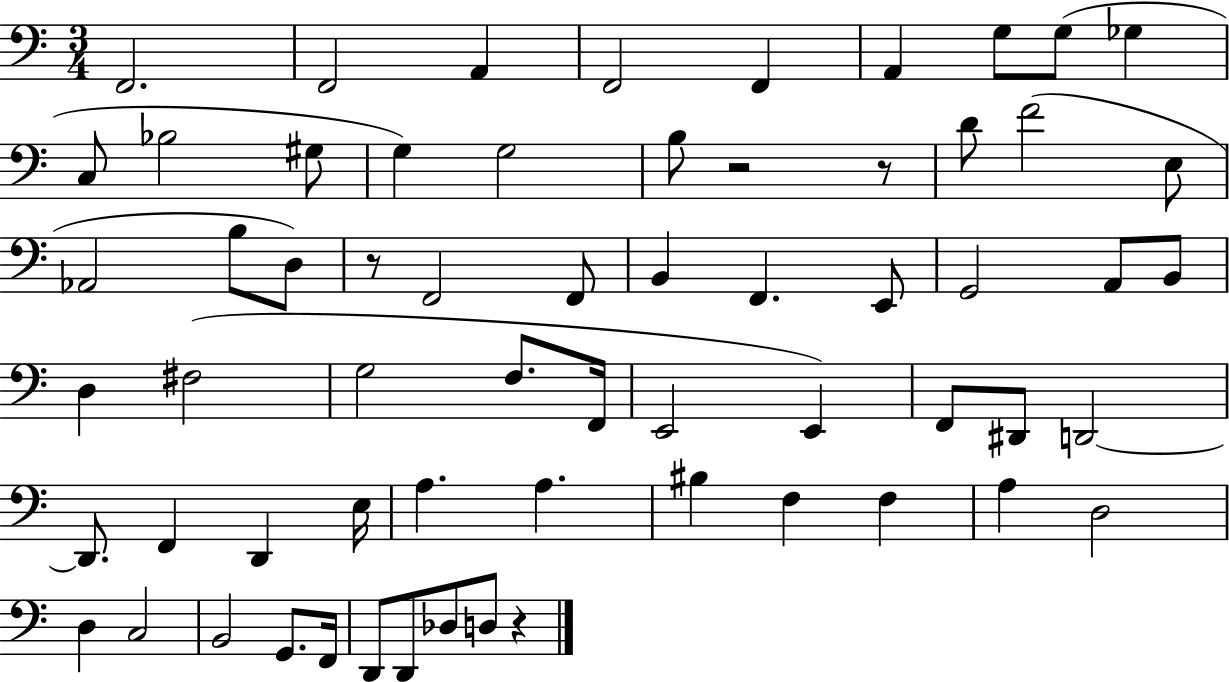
{
  \clef bass
  \numericTimeSignature
  \time 3/4
  \key c \major
  f,2. | f,2 a,4 | f,2 f,4 | a,4 g8 g8( ges4 | \break c8 bes2 gis8 | g4) g2 | b8 r2 r8 | d'8 f'2( e8 | \break aes,2 b8 d8) | r8 f,2 f,8 | b,4 f,4. e,8 | g,2 a,8 b,8 | \break d4 fis2( | g2 f8. f,16 | e,2 e,4) | f,8 dis,8 d,2~ | \break d,8. f,4 d,4 e16 | a4. a4. | bis4 f4 f4 | a4 d2 | \break d4 c2 | b,2 g,8. f,16 | d,8 d,8 des8 d8 r4 | \bar "|."
}